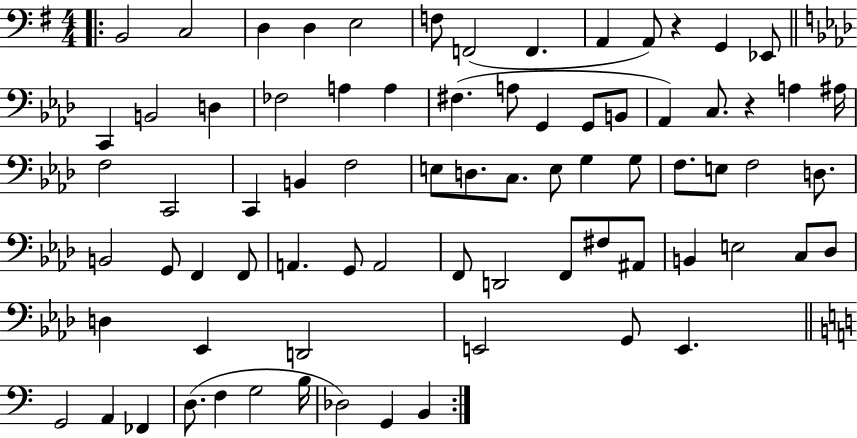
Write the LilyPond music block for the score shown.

{
  \clef bass
  \numericTimeSignature
  \time 4/4
  \key g \major
  \repeat volta 2 { \bar ".|:" b,2 c2 | d4 d4 e2 | f8 f,2( f,4. | a,4 a,8) r4 g,4 ees,8 | \break \bar "||" \break \key f \minor c,4 b,2 d4 | fes2 a4 a4 | fis4.( a8 g,4 g,8 b,8 | aes,4) c8. r4 a4 ais16 | \break f2 c,2 | c,4 b,4 f2 | e8 d8. c8. e8 g4 g8 | f8. e8 f2 d8. | \break b,2 g,8 f,4 f,8 | a,4. g,8 a,2 | f,8 d,2 f,8 fis8 ais,8 | b,4 e2 c8 des8 | \break d4 ees,4 d,2 | e,2 g,8 e,4. | \bar "||" \break \key c \major g,2 a,4 fes,4 | d8.( f4 g2 b16 | des2) g,4 b,4 | }
}